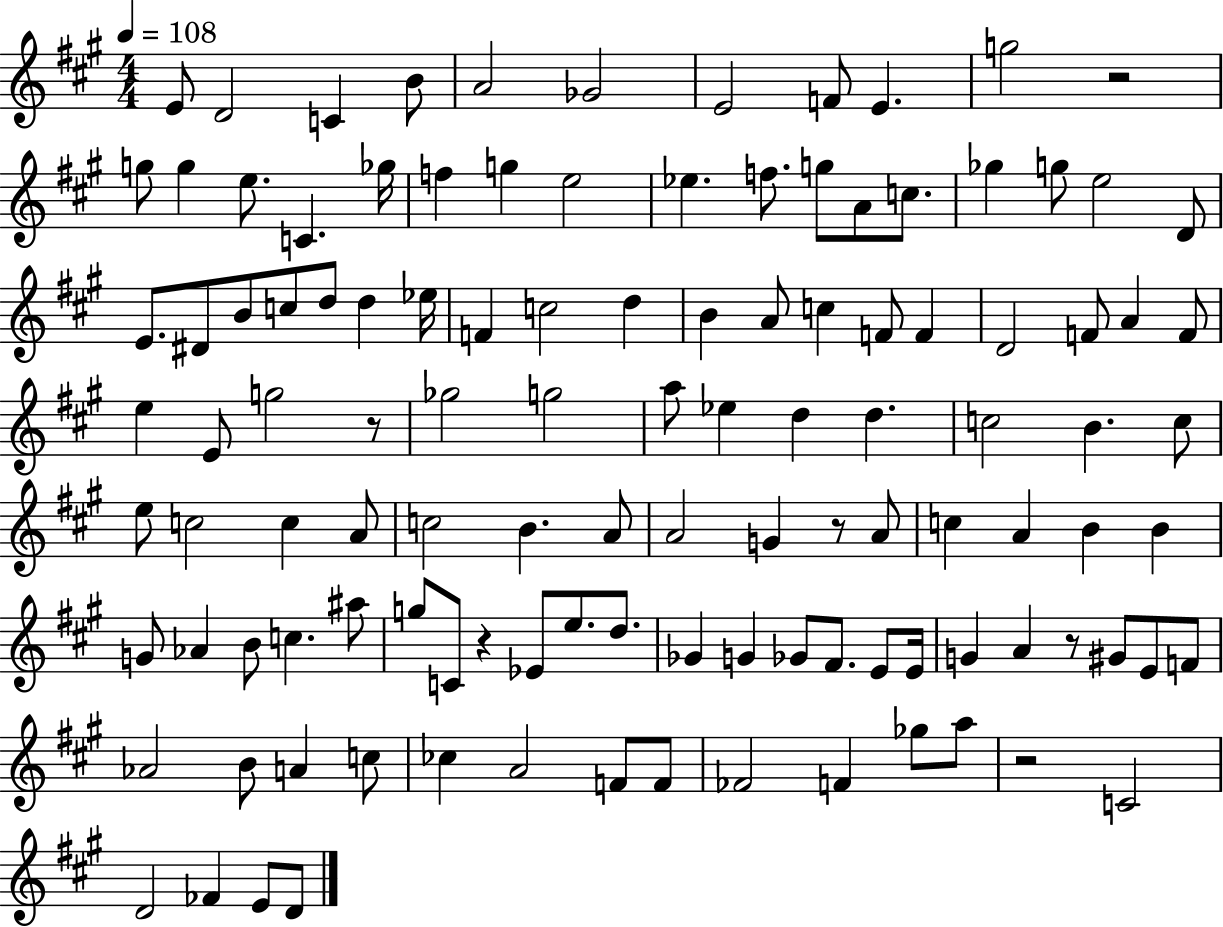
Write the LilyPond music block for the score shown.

{
  \clef treble
  \numericTimeSignature
  \time 4/4
  \key a \major
  \tempo 4 = 108
  e'8 d'2 c'4 b'8 | a'2 ges'2 | e'2 f'8 e'4. | g''2 r2 | \break g''8 g''4 e''8. c'4. ges''16 | f''4 g''4 e''2 | ees''4. f''8. g''8 a'8 c''8. | ges''4 g''8 e''2 d'8 | \break e'8. dis'8 b'8 c''8 d''8 d''4 ees''16 | f'4 c''2 d''4 | b'4 a'8 c''4 f'8 f'4 | d'2 f'8 a'4 f'8 | \break e''4 e'8 g''2 r8 | ges''2 g''2 | a''8 ees''4 d''4 d''4. | c''2 b'4. c''8 | \break e''8 c''2 c''4 a'8 | c''2 b'4. a'8 | a'2 g'4 r8 a'8 | c''4 a'4 b'4 b'4 | \break g'8 aes'4 b'8 c''4. ais''8 | g''8 c'8 r4 ees'8 e''8. d''8. | ges'4 g'4 ges'8 fis'8. e'8 e'16 | g'4 a'4 r8 gis'8 e'8 f'8 | \break aes'2 b'8 a'4 c''8 | ces''4 a'2 f'8 f'8 | fes'2 f'4 ges''8 a''8 | r2 c'2 | \break d'2 fes'4 e'8 d'8 | \bar "|."
}